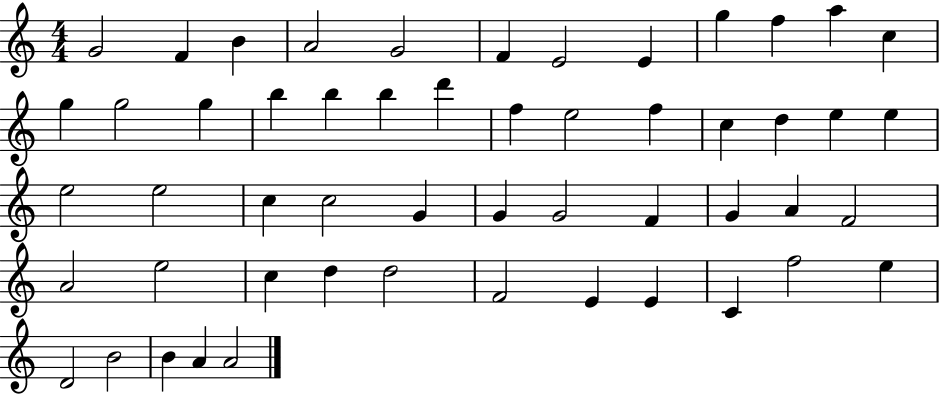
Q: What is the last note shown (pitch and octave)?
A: A4